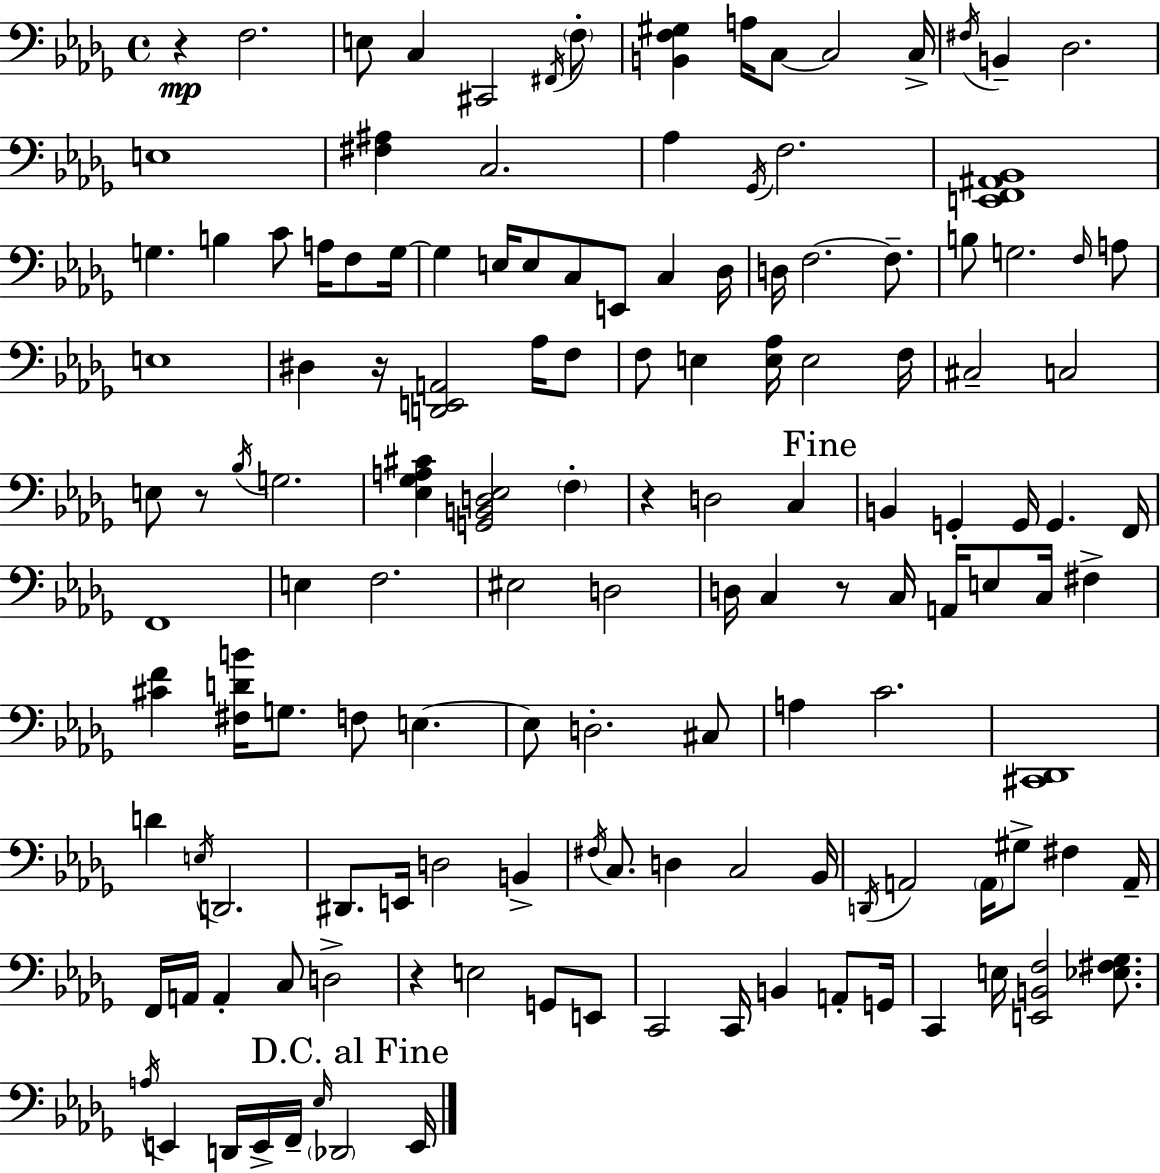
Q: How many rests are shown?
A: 6